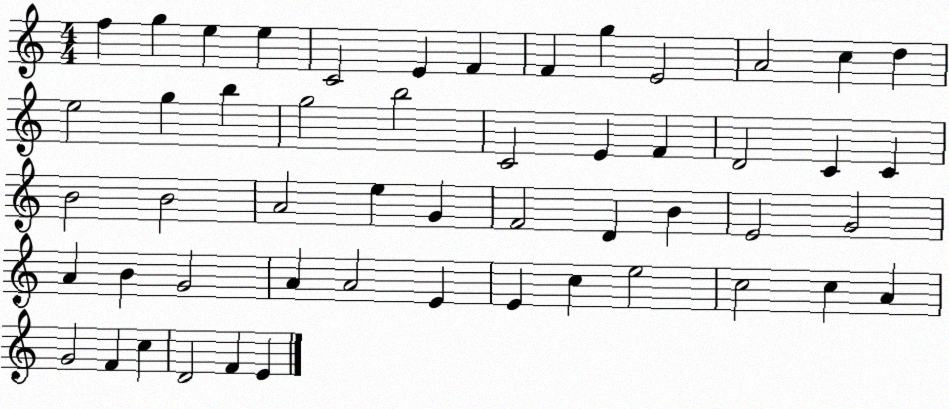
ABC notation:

X:1
T:
M:4/4
L:1/8
K:C
f2 g2 e2 e2 | C4 E2 F2 | F2 g2 E4 | A4 c2 d2 |
e4 g2 b2 | g4 b4 | C4 E2 F2 | D4 C2 C2 |
B4 B4 | A4 e2 G2 | F4 D2 B2 | E4 G4 |
A2 B2 G4 | A2 A4 E2 | E2 c2 e4 | c4 c2 A2 |
G4 F2 c2 | D4 F2 E2 |]